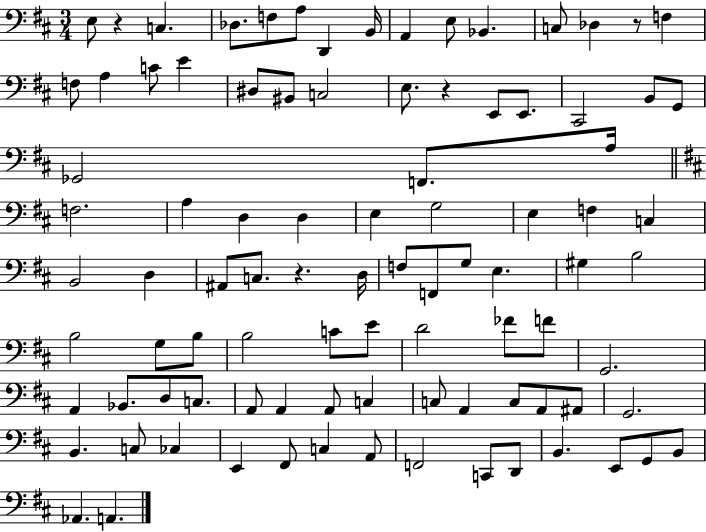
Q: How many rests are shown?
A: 4